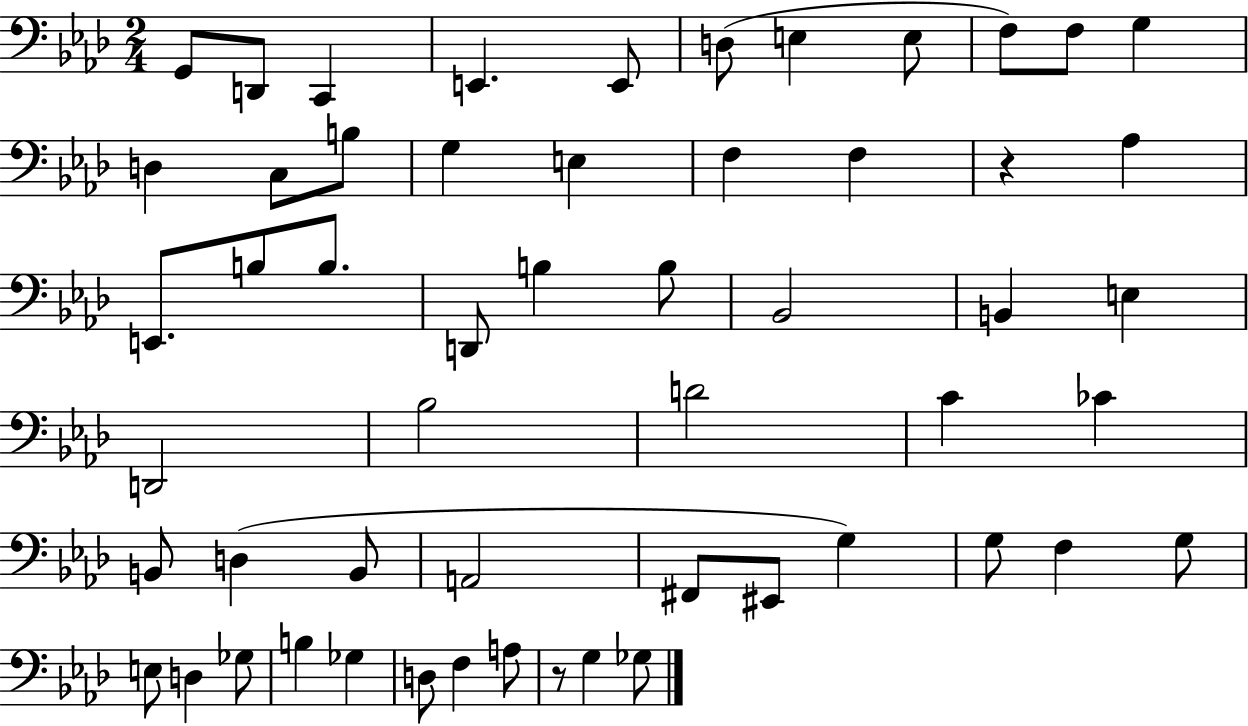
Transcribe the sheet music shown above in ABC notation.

X:1
T:
M:2/4
L:1/8
K:Ab clef=bass
G,, =D,, C,,2 | =E,,3 =E,, | (=D, =E,2 =E, | F,) F, G,2 |
=D,2 C, =B, | G,2 =E,2 | F,2 F,2 | z2 A,2 |
=E,,3/2 =B, =B,3/2 | =D,, =B,2 =B, | B,,4 | =B,,2 =E,2 |
=D,,4 | B,4 | =D4 | C2 _C2 |
=B,, (=D,2 =B,, | =A,,4 | ^F,, ^E,, G,2) | G, F,2 G, |
=E, =D,2 _G, | =B,2 _G,2 | =D, F,2 =A, | z G,2 _G, |]